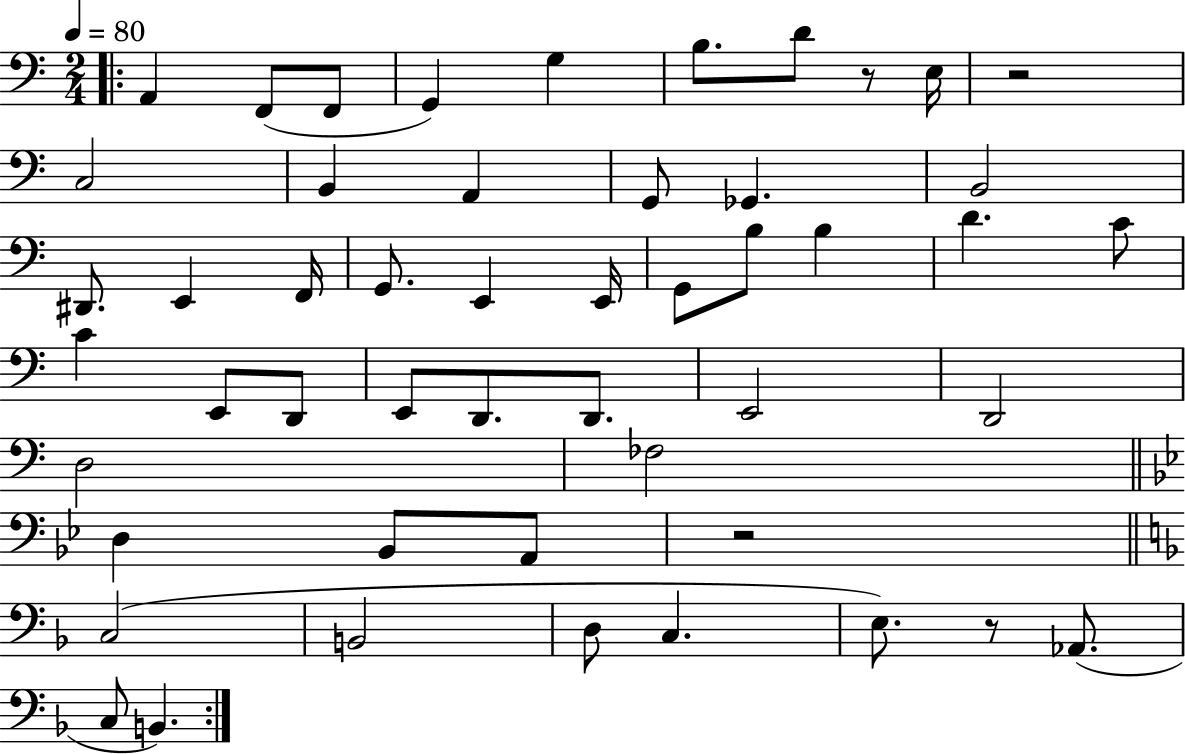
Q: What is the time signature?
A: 2/4